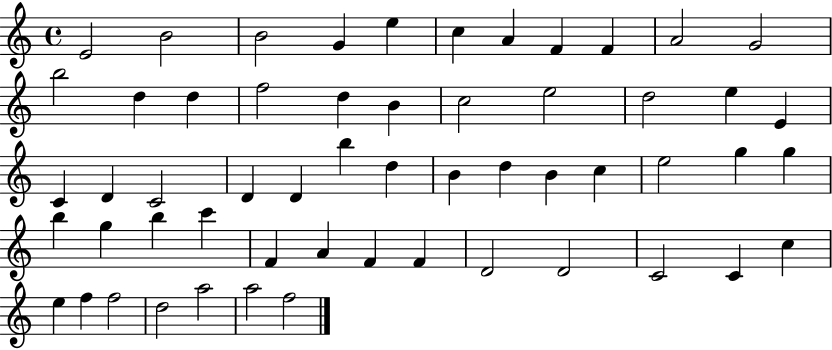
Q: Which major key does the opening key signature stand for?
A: C major